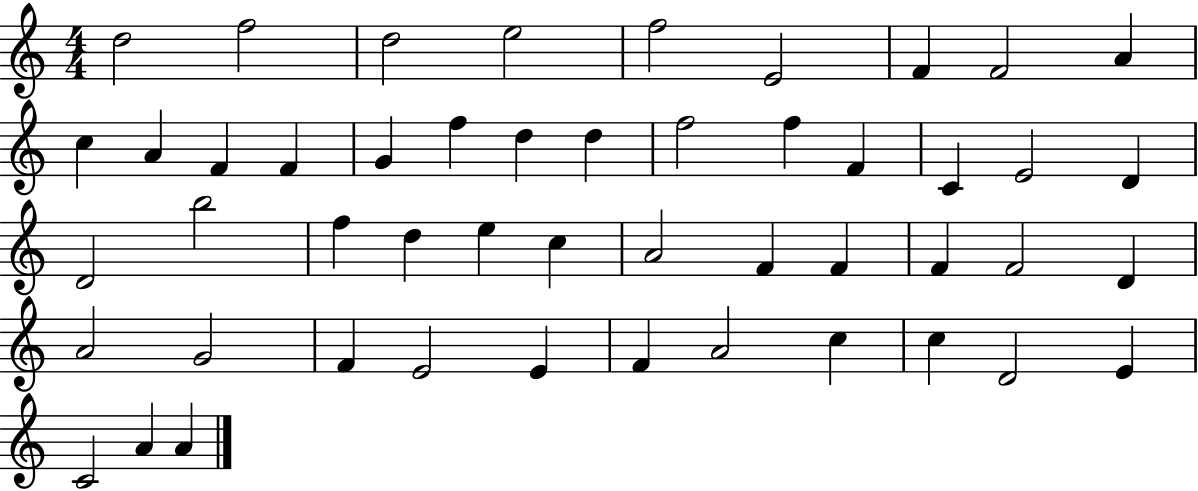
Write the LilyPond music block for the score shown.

{
  \clef treble
  \numericTimeSignature
  \time 4/4
  \key c \major
  d''2 f''2 | d''2 e''2 | f''2 e'2 | f'4 f'2 a'4 | \break c''4 a'4 f'4 f'4 | g'4 f''4 d''4 d''4 | f''2 f''4 f'4 | c'4 e'2 d'4 | \break d'2 b''2 | f''4 d''4 e''4 c''4 | a'2 f'4 f'4 | f'4 f'2 d'4 | \break a'2 g'2 | f'4 e'2 e'4 | f'4 a'2 c''4 | c''4 d'2 e'4 | \break c'2 a'4 a'4 | \bar "|."
}